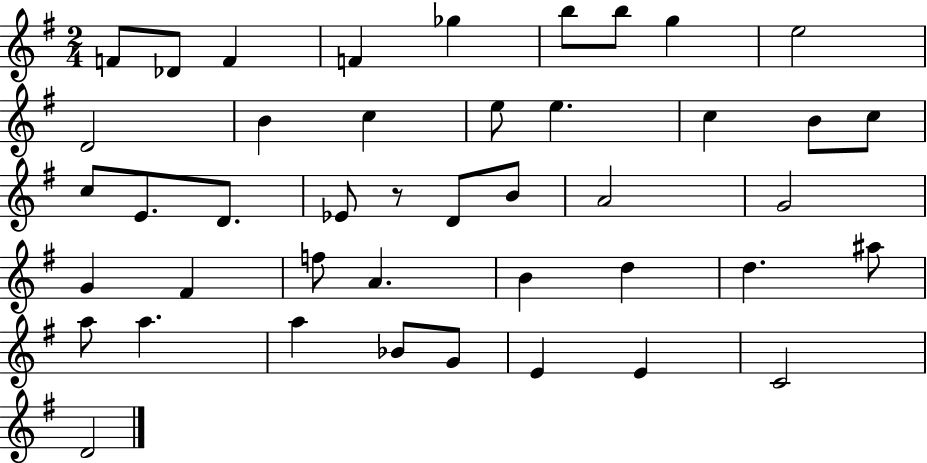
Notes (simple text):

F4/e Db4/e F4/q F4/q Gb5/q B5/e B5/e G5/q E5/h D4/h B4/q C5/q E5/e E5/q. C5/q B4/e C5/e C5/e E4/e. D4/e. Eb4/e R/e D4/e B4/e A4/h G4/h G4/q F#4/q F5/e A4/q. B4/q D5/q D5/q. A#5/e A5/e A5/q. A5/q Bb4/e G4/e E4/q E4/q C4/h D4/h